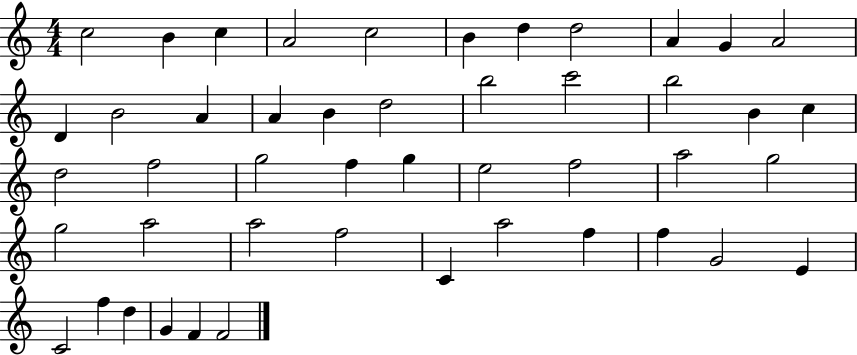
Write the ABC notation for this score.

X:1
T:
M:4/4
L:1/8
K:C
c4 B2 c2 | A4 c4 | B2 d2 d4 | A2 G2 A4 |
D2 B4 A2 | A2 B2 d4 | b4 c'4 | b4 B2 c2 |
d4 f4 | g4 f2 g2 | e4 f4 | a4 g4 |
g4 a4 | a4 f4 | C2 a4 f2 | f2 G4 E2 |
C4 f2 d2 | G2 F2 F4 |]